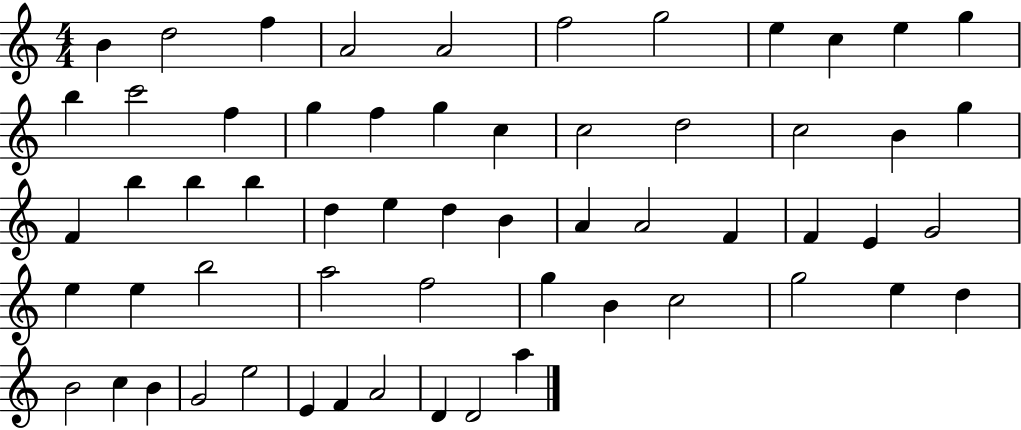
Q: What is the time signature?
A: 4/4